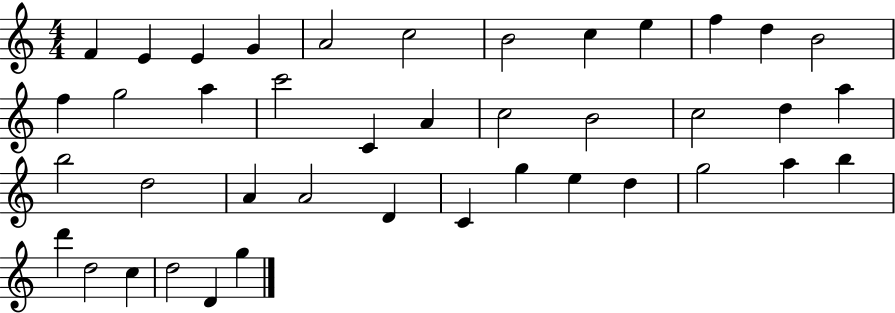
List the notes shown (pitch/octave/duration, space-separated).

F4/q E4/q E4/q G4/q A4/h C5/h B4/h C5/q E5/q F5/q D5/q B4/h F5/q G5/h A5/q C6/h C4/q A4/q C5/h B4/h C5/h D5/q A5/q B5/h D5/h A4/q A4/h D4/q C4/q G5/q E5/q D5/q G5/h A5/q B5/q D6/q D5/h C5/q D5/h D4/q G5/q